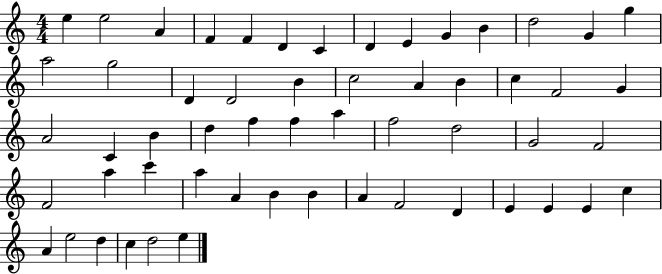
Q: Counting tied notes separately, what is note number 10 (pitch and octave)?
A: G4